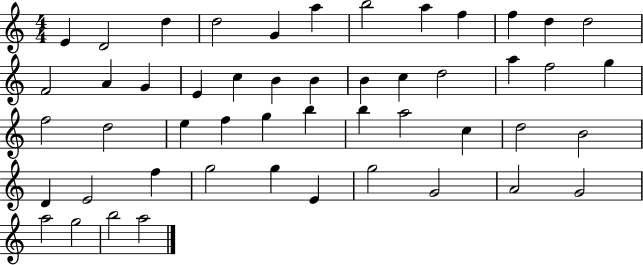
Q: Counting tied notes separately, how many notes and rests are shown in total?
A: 50